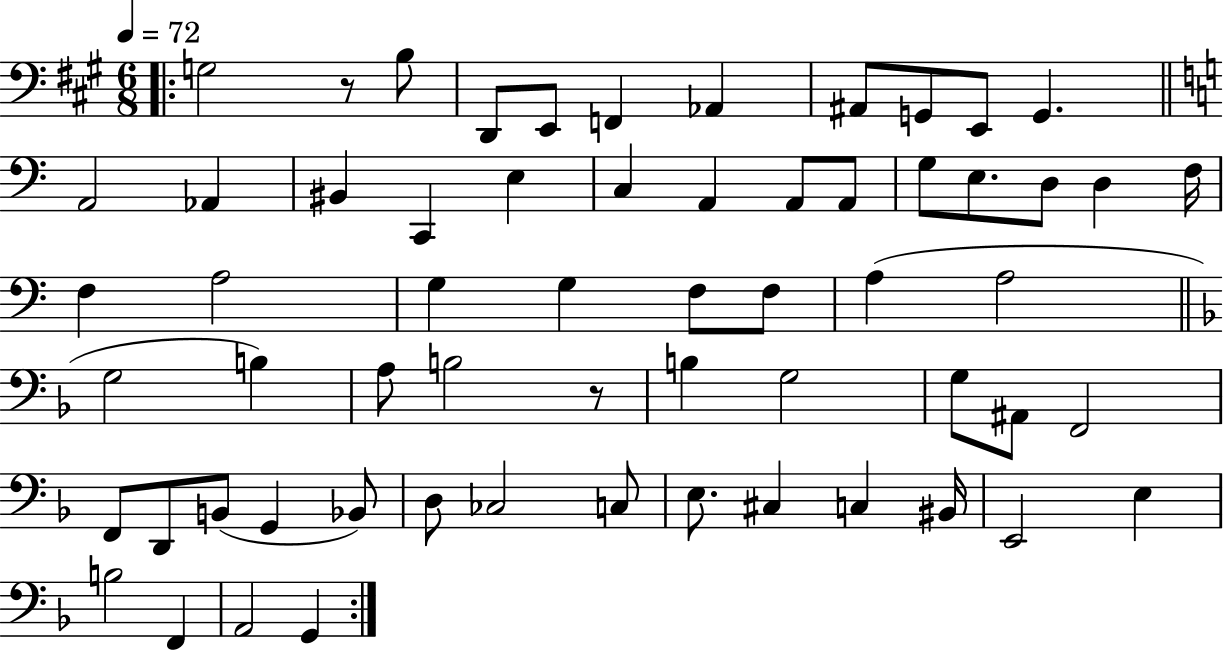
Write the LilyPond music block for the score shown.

{
  \clef bass
  \numericTimeSignature
  \time 6/8
  \key a \major
  \tempo 4 = 72
  \repeat volta 2 { \bar ".|:" g2 r8 b8 | d,8 e,8 f,4 aes,4 | ais,8 g,8 e,8 g,4. | \bar "||" \break \key c \major a,2 aes,4 | bis,4 c,4 e4 | c4 a,4 a,8 a,8 | g8 e8. d8 d4 f16 | \break f4 a2 | g4 g4 f8 f8 | a4( a2 | \bar "||" \break \key f \major g2 b4) | a8 b2 r8 | b4 g2 | g8 ais,8 f,2 | \break f,8 d,8 b,8( g,4 bes,8) | d8 ces2 c8 | e8. cis4 c4 bis,16 | e,2 e4 | \break b2 f,4 | a,2 g,4 | }
}